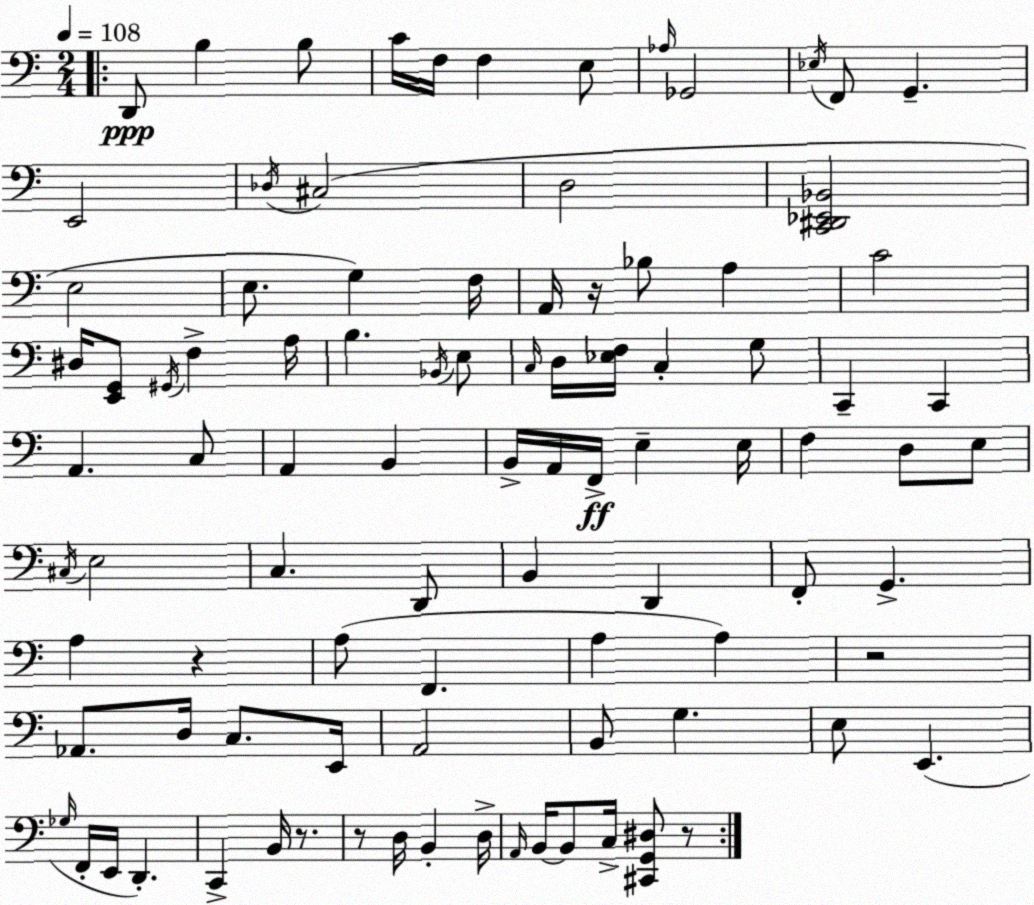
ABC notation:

X:1
T:
M:2/4
L:1/8
Q:1/4=108
K:C clef=bass
|: !ppp!D,, B,2 B, | C/2 F,/2 F,2 E, | {_A,/2} _G,,4 | {/_E,/2} F,, !tenuto!G,,3 |
E,,4 | {/_D,/2} (^C,4 | D,4 | [C,,^D,,_E,,_B,,]4 |
E,4 | E,3/2 G,2) F,/2 | A,,/2 z/2 _B, A,2 | C4 |
^D,/2 [E,,G,,] {/^G,,/2} !accent!F,2 A,/2 | B,3 {/_B,,/2} E, | {C,/2} D,/2 [_E,F,]/2 .C,2 G, | !tenuto!C,,2 C,,2 |
A,,3 C, | A,,2 B,,2 | !accent!B,,/2 A,,/2 !ff!!accent!F,,/2 !tenuto!E,2 E,/2 | F,2 D, E, |
{/^C,/2} E,4 | C,3 D,, | B,,2 D,,2 | .F,, !accent!G,,3 |
A,2 z2 | (A, F,,3 | A,2 A,2) | z4 |
_A,,3/2 D,/2 C,3/2 E,,/2 | A,,4 | B,, G,3 | E, (E,,3 |
{_G,/2} .F,,/2 E,,/2 .D,,3) | !accent!C,,2 B,,/2 z3/2 | z D,/2 .B,,2 !accent!D,/2 | {A,,/2} B,,/2- B,, !accent!C,/2 [^C,,G,,^D,] z :|